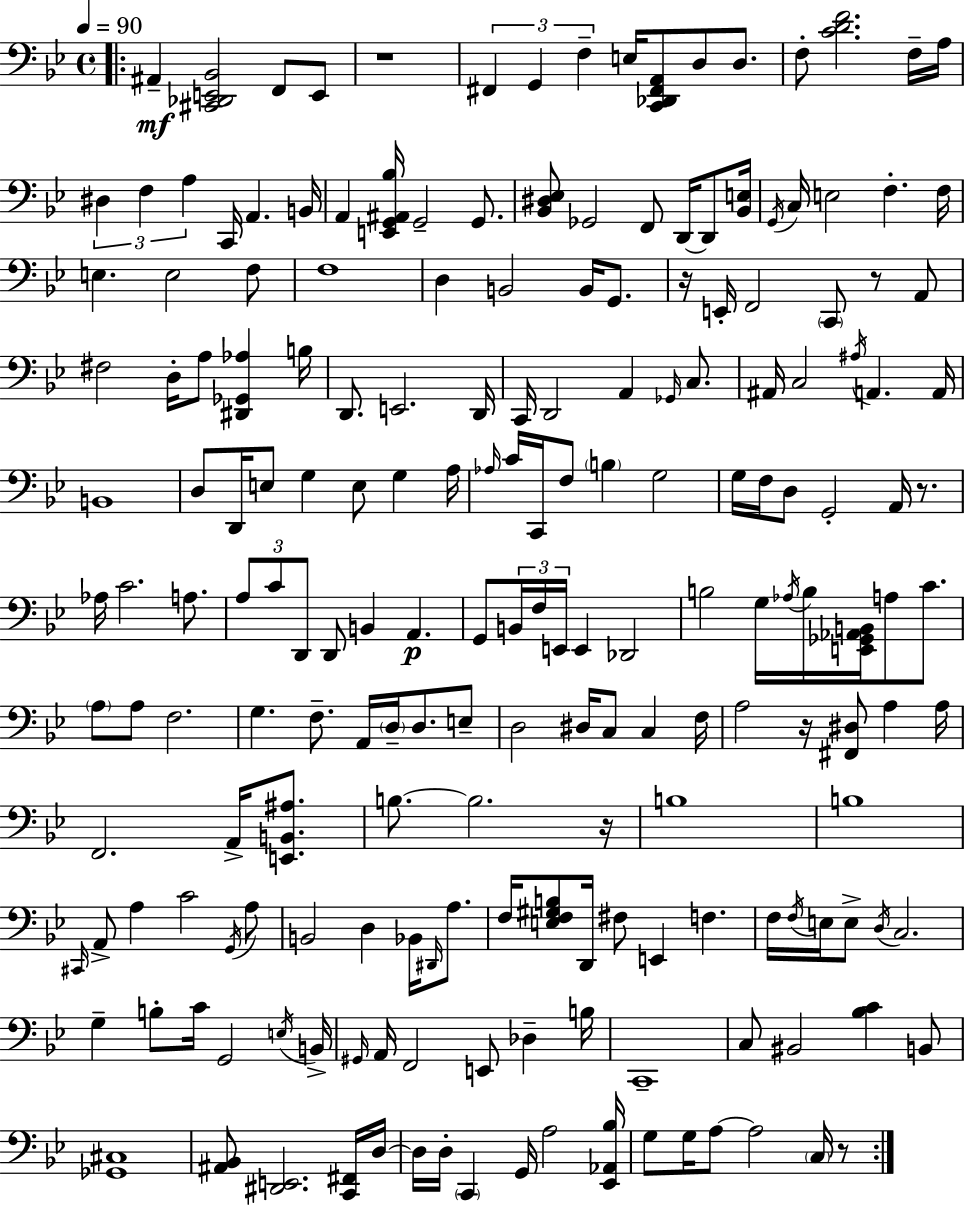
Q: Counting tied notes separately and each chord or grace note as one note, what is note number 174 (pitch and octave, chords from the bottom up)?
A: [A#2,Bb2]